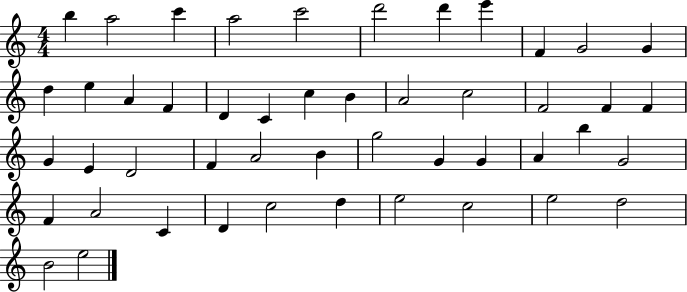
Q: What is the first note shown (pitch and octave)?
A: B5